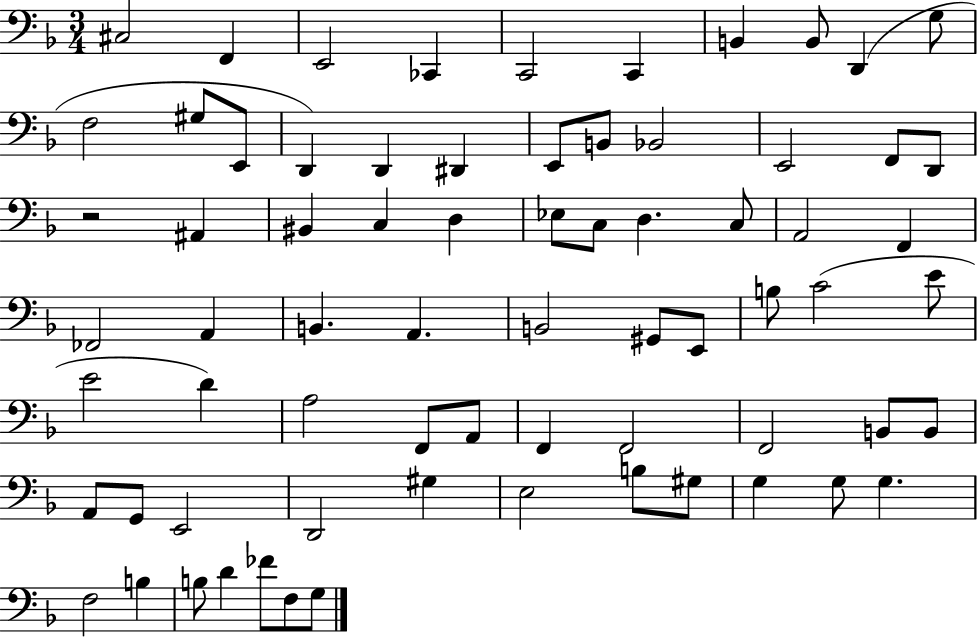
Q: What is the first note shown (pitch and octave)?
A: C#3